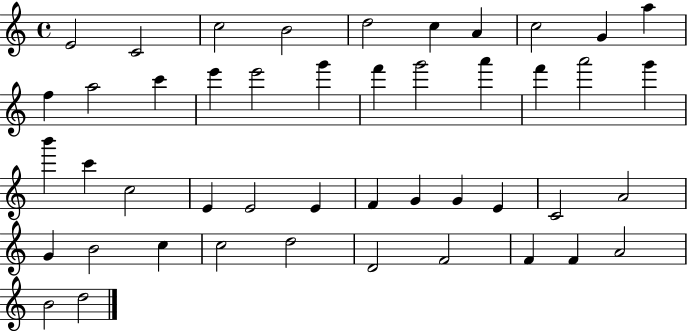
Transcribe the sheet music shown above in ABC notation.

X:1
T:
M:C
L:1/8
K:C
E4 C4 | c4 B4 | d4 c2 A2 | c4 G2 a2 |
f2 a4 c'2 | e'2 e'4 g'2 | f'2 g'4 a'2 | f'2 a'4 g'2 |
b'2 c'2 c4 | E2 E4 E2 | F2 G2 G2 E2 | C4 A4 |
G2 B4 c2 | c4 d4 | D4 F4 | F2 F2 A4 |
B4 d4 |]